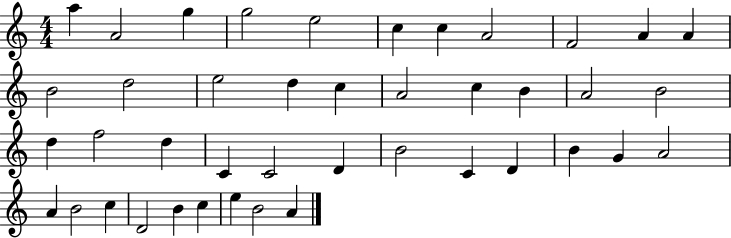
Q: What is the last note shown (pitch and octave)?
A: A4